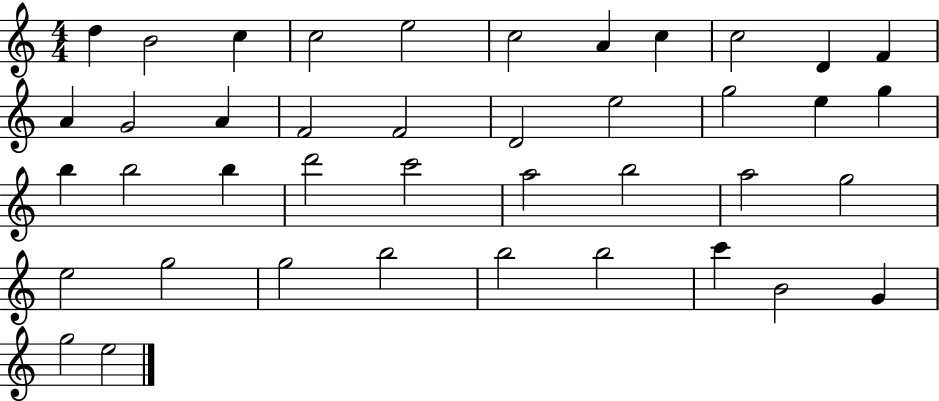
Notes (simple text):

D5/q B4/h C5/q C5/h E5/h C5/h A4/q C5/q C5/h D4/q F4/q A4/q G4/h A4/q F4/h F4/h D4/h E5/h G5/h E5/q G5/q B5/q B5/h B5/q D6/h C6/h A5/h B5/h A5/h G5/h E5/h G5/h G5/h B5/h B5/h B5/h C6/q B4/h G4/q G5/h E5/h